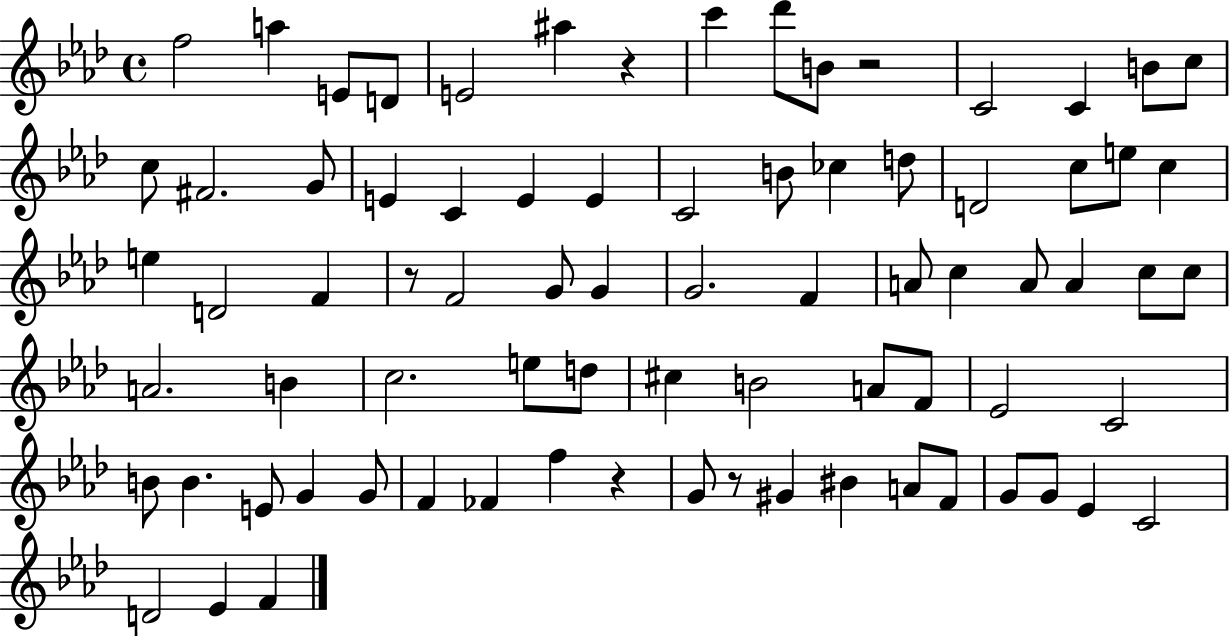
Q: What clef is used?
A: treble